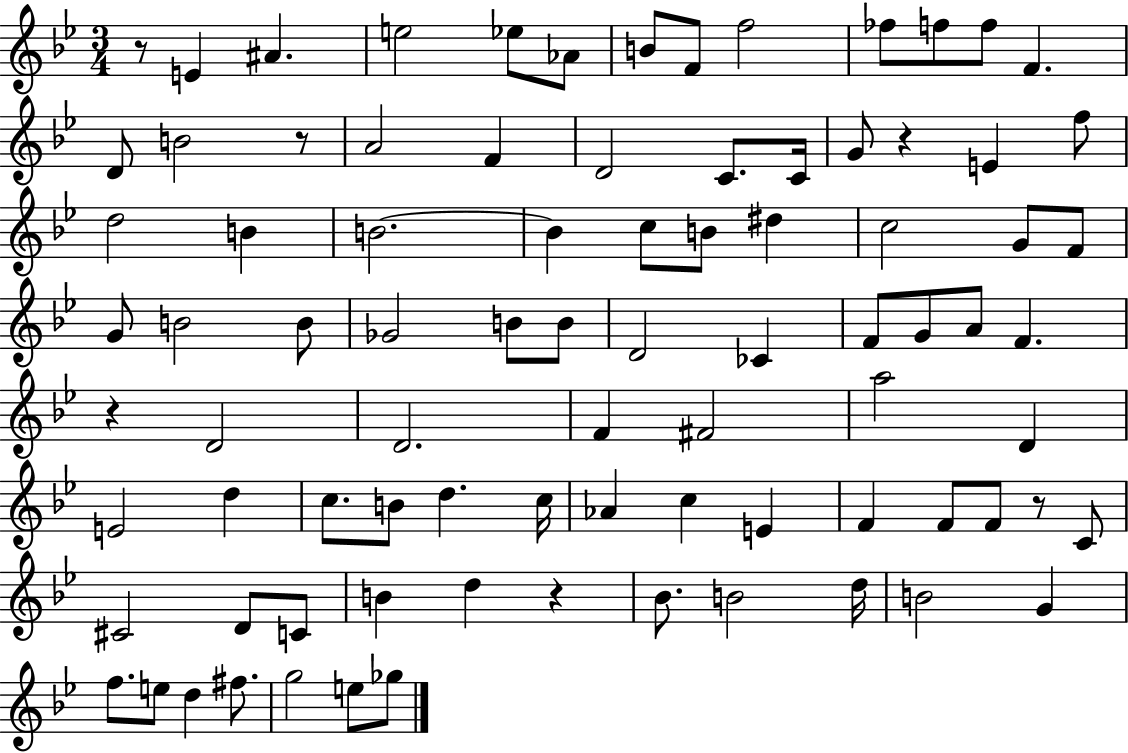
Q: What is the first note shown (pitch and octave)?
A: E4